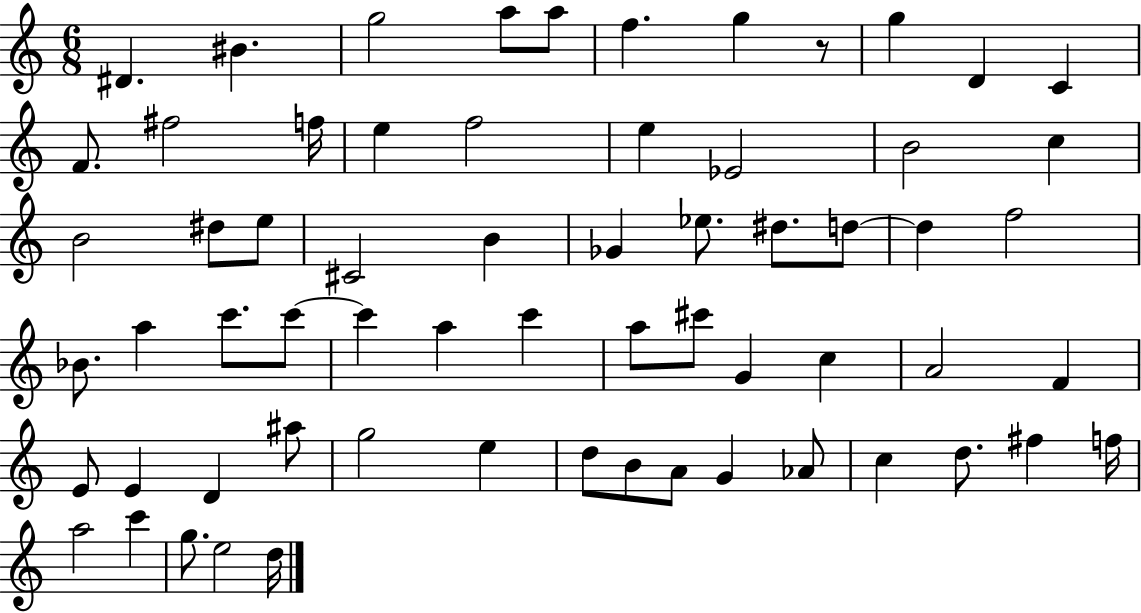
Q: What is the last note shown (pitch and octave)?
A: D5